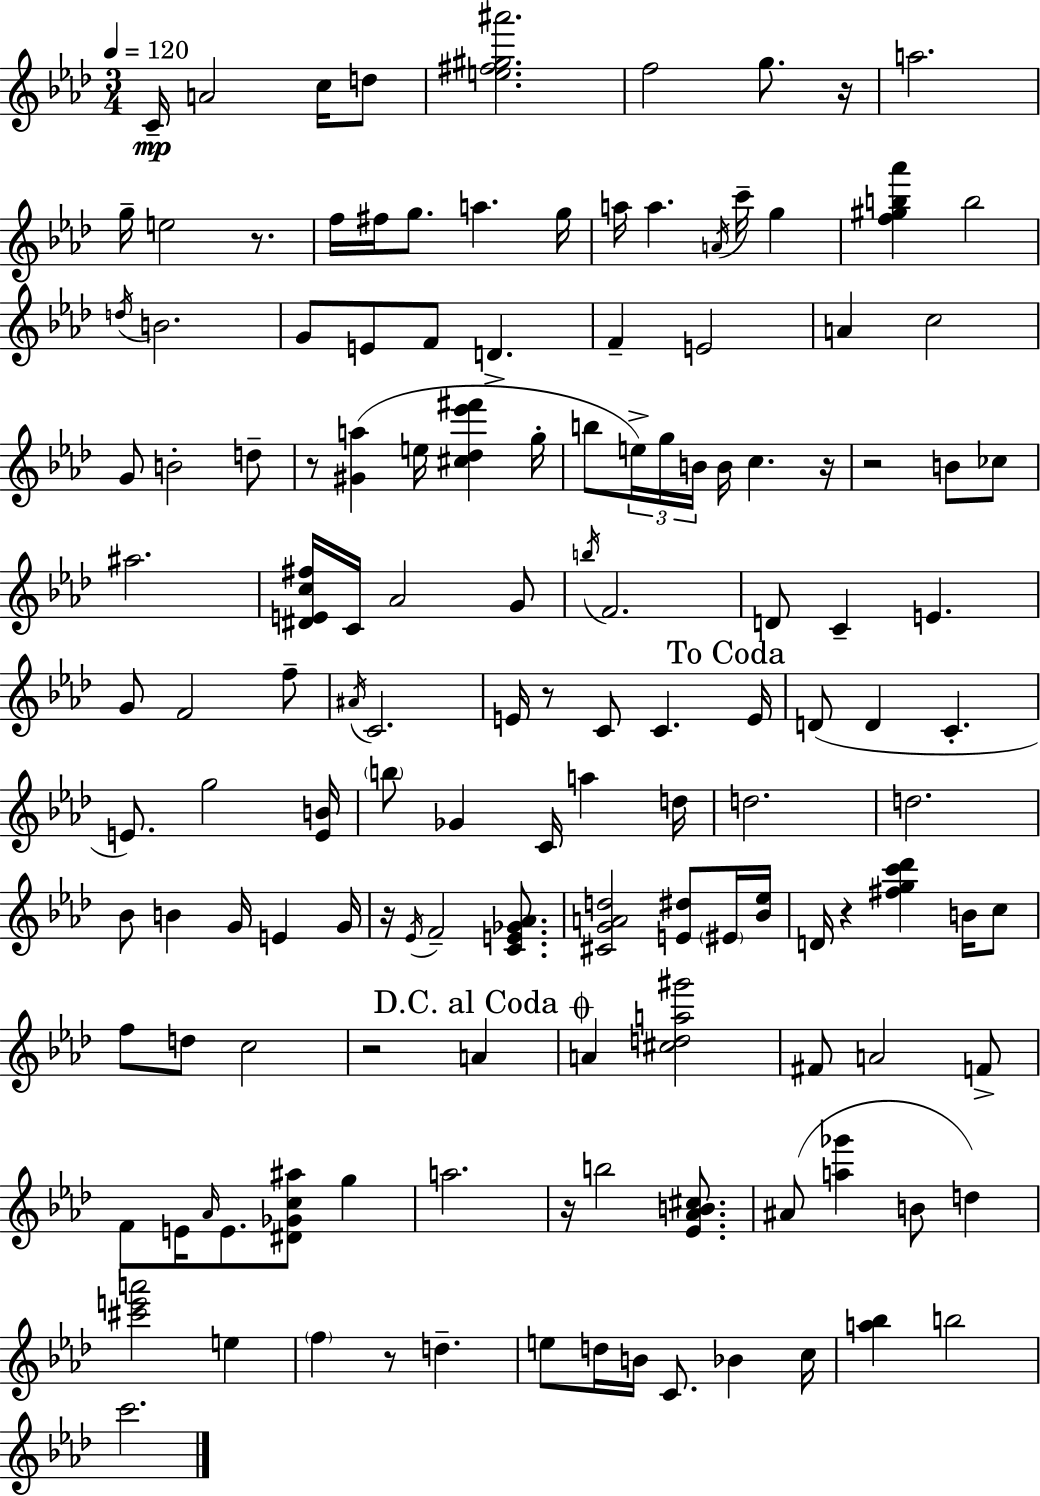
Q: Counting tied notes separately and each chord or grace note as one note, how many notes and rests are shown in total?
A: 141